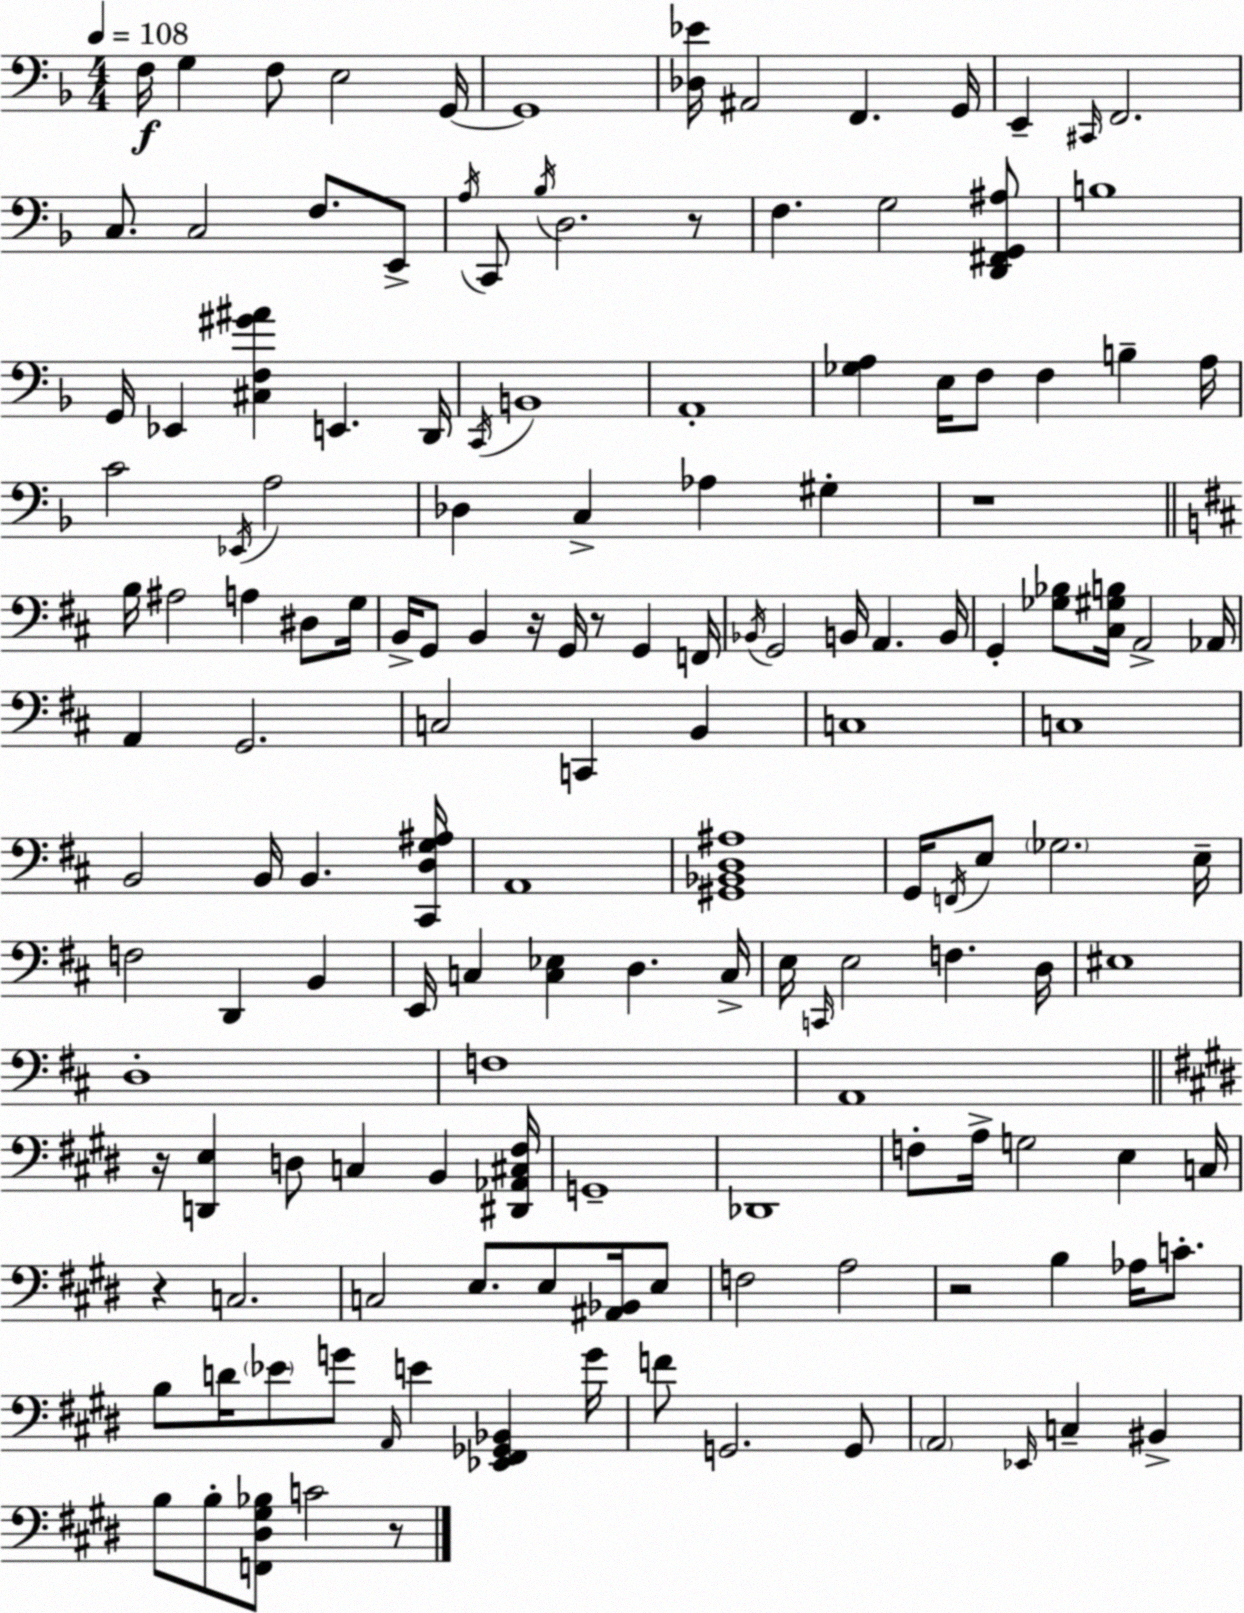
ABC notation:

X:1
T:
M:4/4
L:1/8
Q:1/4=108
K:F clef=bass
!f!F,/2 G,2 F, E,4 G,,/2- | G,,8 | [_D,_E]/2 ^A,,4 F,,3 G,,/2 | !tenuto!E,,2 {^C,,/2} F,,6 |
C,3/2 C,4 F,3/2 !accent!E,, | {/A,/2} C,, {/B,/2} D,6 z | F,3 G,4 [D,,^F,,G,,^A,] | =B,8 |
G,,/2 _E,,2 [^C,F,^G^A]2 =E,,3 D,,/2 | {/C,,/2} =B,,8 | .A,,8 | [_G,A,]2 E,/2 F, F,2 !tenuto!=B,2 A,/2 |
C4 {/_E,,/2} A,4 | _D,2 !accent!C,2 _A,2 .^G,2 | z8 ||
K:D clef=bass
B,/2 ^A,4 =A,2 ^D, G,/2 | !accent!B,,/2 G,, B,,2 z/2 G,,/2 z G,,2 =F,,/2 | {/_B,,/2} G,,4 =B,,/2 A,,3 =B,,/2 | .G,,2 [_G,_B,] [C,^G,=B,]/2 !accent!A,,4 _A,,/2 |
A,,2 G,,6 | =C,4 =C,,2 B,,2 | =C,8 | =C,8 |
B,,4 B,,/2 B,,3 [C,,D,G,^A,]/2 | A,,8 | [^G,,_B,,D,^A,]8 | G,,/2 {/=F,,/2} E, _G,6 !tenuto!E,/2 |
=F,4 D,,2 B,,2 | E,,/2 =C,2 [=C,_E,]2 D,3 !accent!=C,/2 | E,/2 {=C,,/2} E,4 =F,3 D,/2 | ^E,8 |
.D,8 | =F,8 | A,,8 ||
K:E clef=bass
z/2 [=D,,E,]2 =D, =C,2 B,,2 [^D,,_A,,^C,F,]/2 | !tenuto!=G,,8 | _D,,8 | .=F, !accent!A,/2 =G,4 E,2 =C,/2 |
z2 =C,6 | =C,4 E,3/2 E, [^A,,_B,,]/2 E, | =F,4 A,4 | z4 B,2 _A,/2 .=C3/2 |
B, =D/2 _E =G {A,,/2} =E2 [_E,,F,,_G,,_B,,]2 =G/2 | =F =G,,6 =G,, | A,,4 {_E,,/2} !tenuto!=C,2 !accent!^B,,2 | B, .B, [=F,,D,G,_B,] =C4 z |]